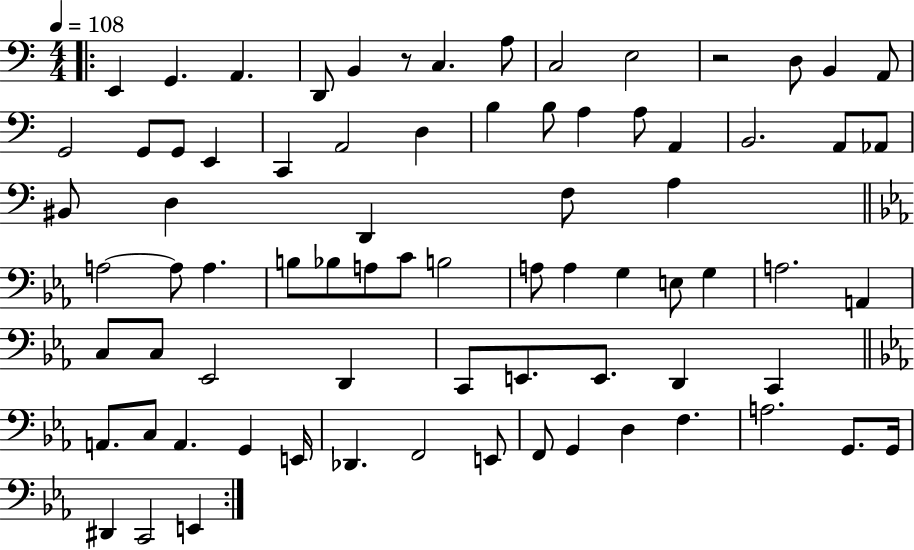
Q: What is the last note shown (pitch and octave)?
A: E2